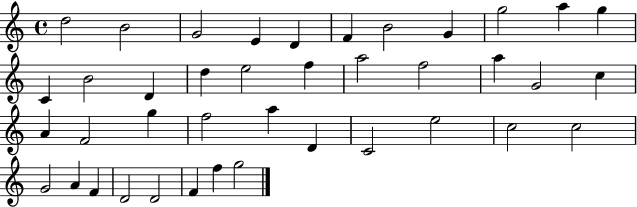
{
  \clef treble
  \time 4/4
  \defaultTimeSignature
  \key c \major
  d''2 b'2 | g'2 e'4 d'4 | f'4 b'2 g'4 | g''2 a''4 g''4 | \break c'4 b'2 d'4 | d''4 e''2 f''4 | a''2 f''2 | a''4 g'2 c''4 | \break a'4 f'2 g''4 | f''2 a''4 d'4 | c'2 e''2 | c''2 c''2 | \break g'2 a'4 f'4 | d'2 d'2 | f'4 f''4 g''2 | \bar "|."
}